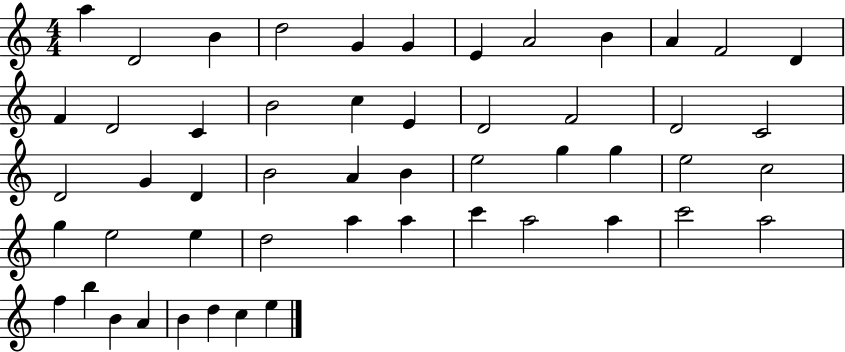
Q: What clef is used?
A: treble